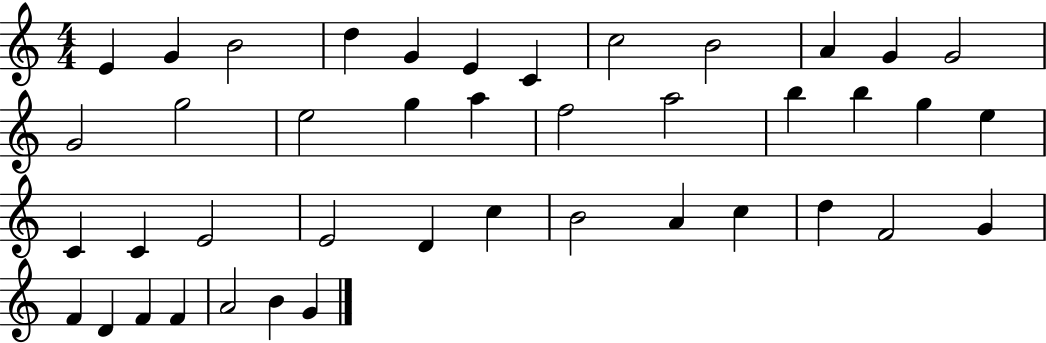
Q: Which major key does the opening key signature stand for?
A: C major